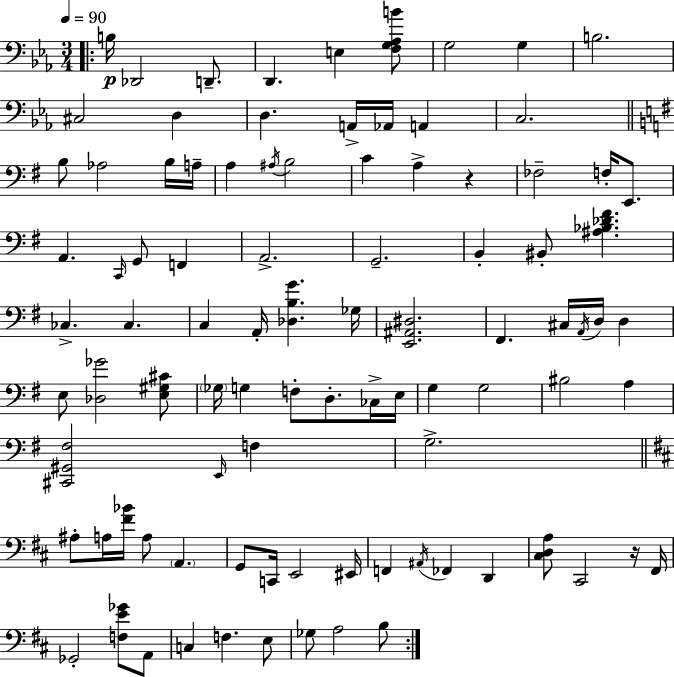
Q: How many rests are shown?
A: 2